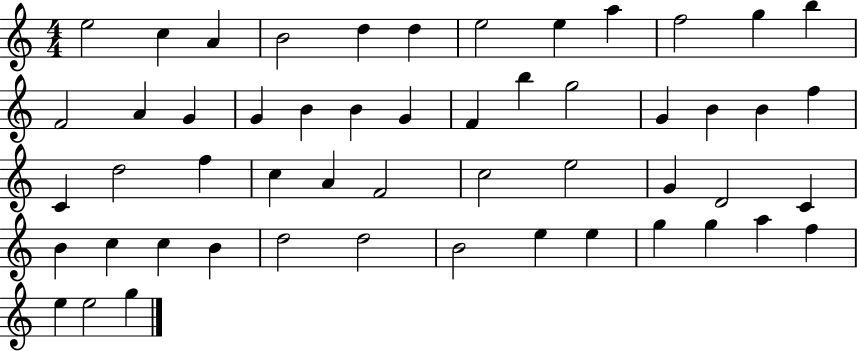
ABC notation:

X:1
T:
M:4/4
L:1/8
K:C
e4 c2 A2 | B4 d2 d2 | e4 e2 a2 | f4 g2 b2 |
F4 A2 G2 | G2 B2 B2 G2 | F2 b2 g4 | G2 B2 B2 f2 |
C2 d4 f2 | c2 A2 F4 | c4 e4 | G2 D4 C2 |
B2 c2 c2 B2 | d4 d4 | B4 e2 e2 | g2 g2 a2 f2 |
e2 e4 g2 |]